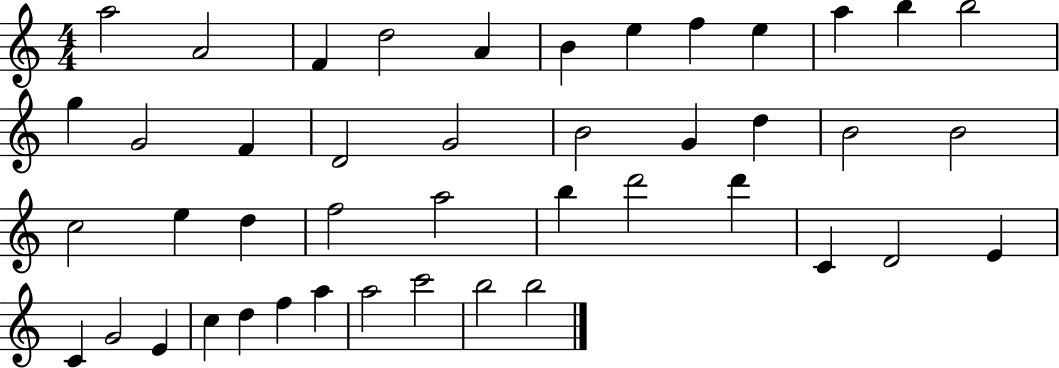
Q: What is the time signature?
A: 4/4